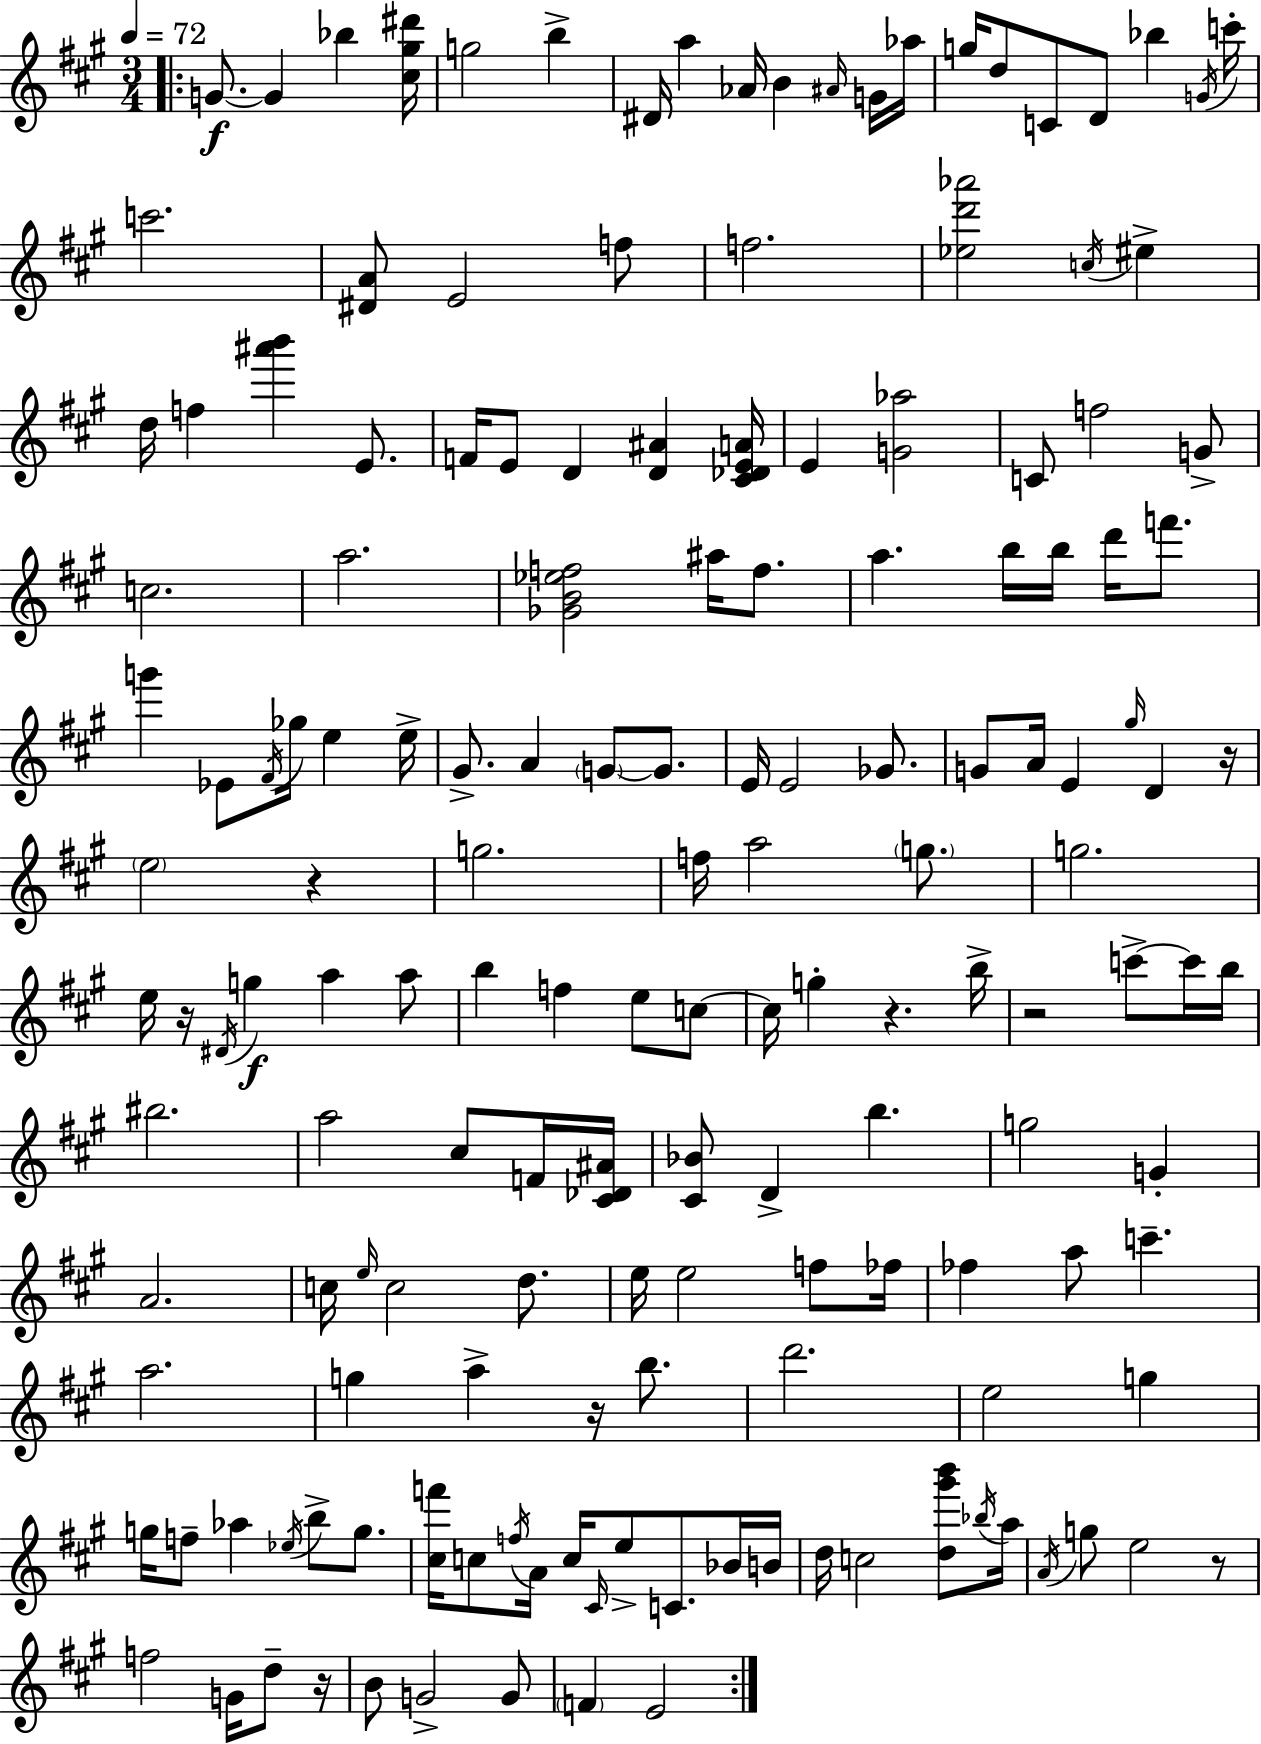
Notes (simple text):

G4/e. G4/q Bb5/q [C#5,G#5,D#6]/s G5/h B5/q D#4/s A5/q Ab4/s B4/q {A#4/s} G4/s Ab5/s G5/s D5/e C4/e D4/e Bb5/q {G4/s} C6/s C6/h. [D#4,A4]/e E4/h F5/e F5/h. [Eb5,D6,Ab6]/h {C5/s} E#5/q D5/s F5/q [A#6,B6]/q E4/e. F4/s E4/e D4/q [D4,A#4]/q [C#4,Db4,E4,A4]/s E4/q [G4,Ab5]/h C4/e F5/h G4/e C5/h. A5/h. [Gb4,B4,Eb5,F5]/h A#5/s F5/e. A5/q. B5/s B5/s D6/s F6/e. G6/q Eb4/e {F#4/s} Gb5/s E5/q E5/s G#4/e. A4/q G4/e G4/e. E4/s E4/h Gb4/e. G4/e A4/s E4/q {G#5/s} D4/q R/s E5/h R/q G5/h. F5/s A5/h G5/e. G5/h. E5/s R/s {D#4/s} G5/q A5/q A5/e B5/q F5/q E5/e C5/e C5/s G5/q R/q. B5/s R/h C6/e C6/s B5/s B#5/h. A5/h C#5/e F4/s [C#4,Db4,A#4]/s [C#4,Bb4]/e D4/q B5/q. G5/h G4/q A4/h. C5/s {E5/s} C5/h D5/e. E5/s E5/h F5/e Fb5/s Fb5/q A5/e C6/q. A5/h. G5/q A5/q R/s B5/e. D6/h. E5/h G5/q G5/s F5/e Ab5/q {Eb5/s} B5/e G5/e. [C#5,F6]/s C5/e {F5/s} A4/s C5/s {C#4/s} E5/e C4/e. Bb4/s B4/s D5/s C5/h [D5,G#6,B6]/e {Bb5/s} A5/s {A4/s} G5/e E5/h R/e F5/h G4/s D5/e R/s B4/e G4/h G4/e F4/q E4/h